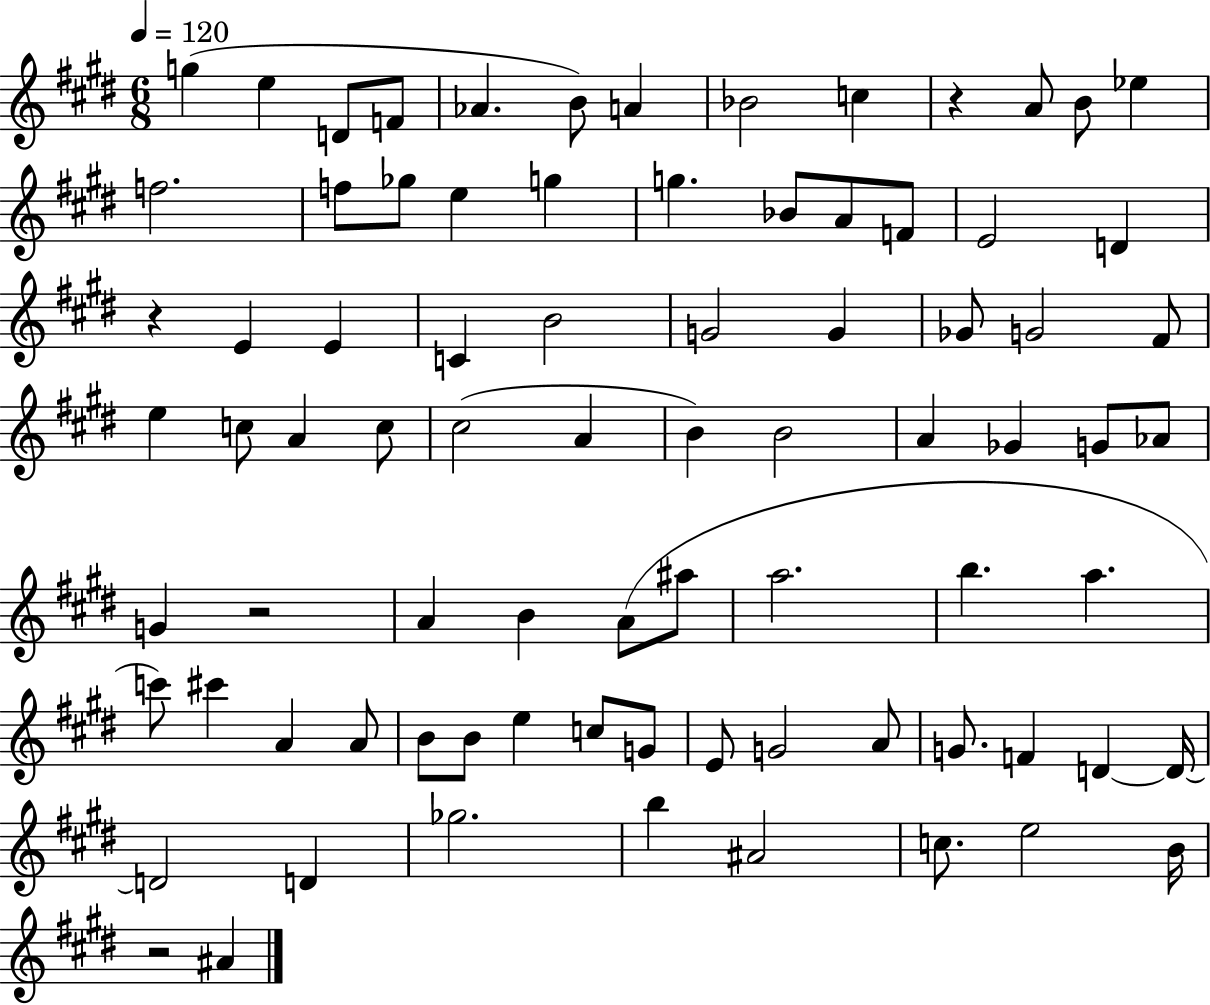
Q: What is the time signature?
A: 6/8